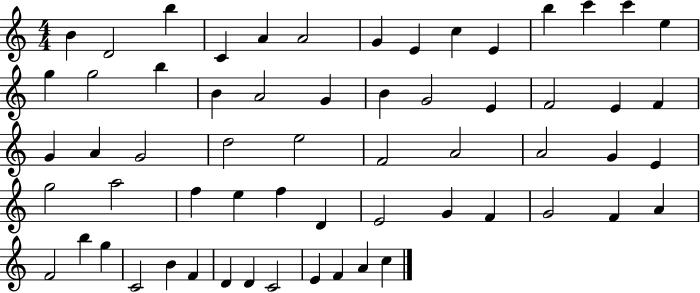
B4/q D4/h B5/q C4/q A4/q A4/h G4/q E4/q C5/q E4/q B5/q C6/q C6/q E5/q G5/q G5/h B5/q B4/q A4/h G4/q B4/q G4/h E4/q F4/h E4/q F4/q G4/q A4/q G4/h D5/h E5/h F4/h A4/h A4/h G4/q E4/q G5/h A5/h F5/q E5/q F5/q D4/q E4/h G4/q F4/q G4/h F4/q A4/q F4/h B5/q G5/q C4/h B4/q F4/q D4/q D4/q C4/h E4/q F4/q A4/q C5/q